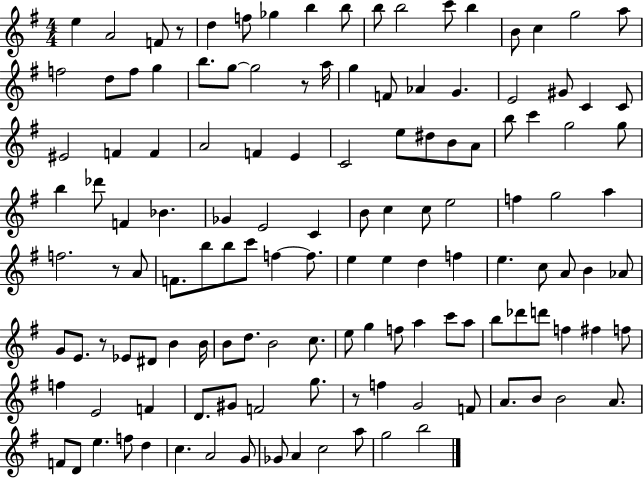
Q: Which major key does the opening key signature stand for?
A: G major